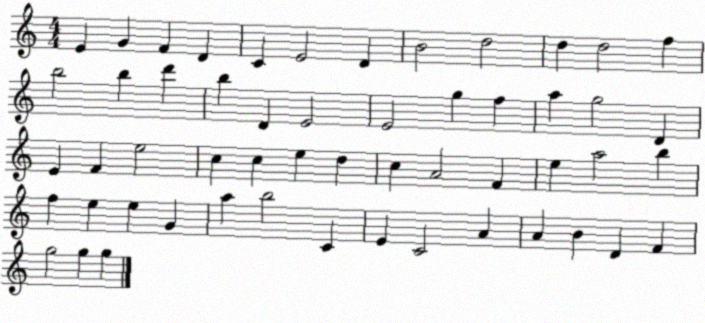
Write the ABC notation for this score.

X:1
T:
M:4/4
L:1/8
K:C
E2 G2 F2 D2 | C2 E4 D2 | B4 d4 | d2 d4 f2 |
b4 b2 d'2 | b2 D2 E4 | E4 g2 f2 | a2 g4 D2 |
E2 F2 e4 | c2 c2 e2 d2 | c2 A4 F2 | e2 a4 b2 |
f2 e2 e2 G2 | a2 b4 C2 | E2 C4 A2 | A2 B2 D2 F2 |
g4 g2 g2 |]